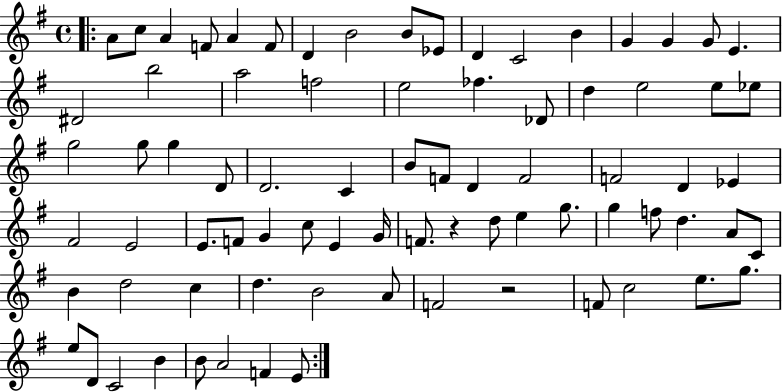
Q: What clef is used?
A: treble